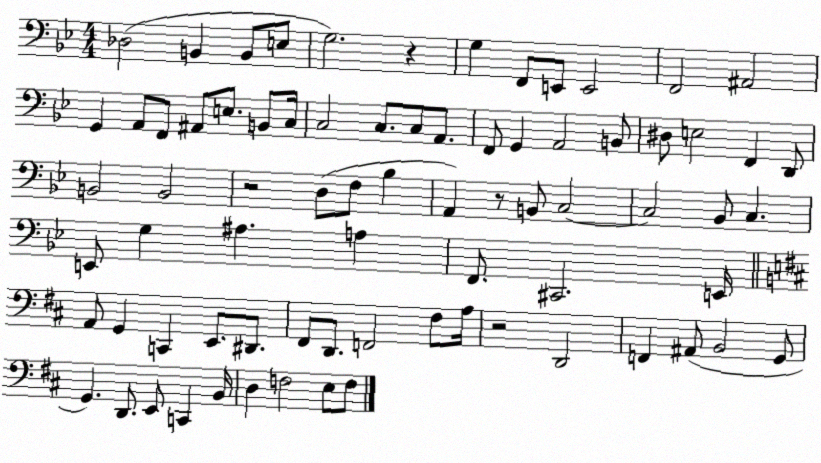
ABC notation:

X:1
T:
M:4/4
L:1/8
K:Bb clef=bass
(_D,4 =B,,2 =B,, =E, | G,6) z2 | G,2 F,, =E,, =E,,4 | F,,4 ^A,,4 |
G,,2 A,, F,, ^A,, =E,3/2 =B,, C,/2 | C,4 C,3/2 C, A,,3/2 | F,, G,,2 A,,4 =B,, | ^D, =E,4 F,,2 =D,, |
=B,,4 =B,,4 | z4 (D, F, B,2 | A,,2) z =B,, C,4- | C,4 B,, C,3 |
=E,, G,2 ^A,3 =A,2 | F,,3/2 ^C,,6 =E,,/2 ||
K:D clef=bass
A,, G,,2 =C,,2 E,,3/2 ^D,,3/2 | F,, D,,3/2 =F,,4 ^F, A,/2 | z4 D,,4 | =F,,2 (^A,, B,,4 G,, |
G,,3) D,,3/2 E,, =C,,2 B,,/2 | D,2 =F,4 E, =F, |]